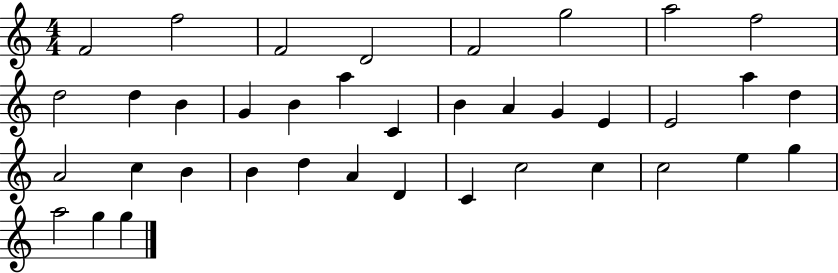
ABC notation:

X:1
T:
M:4/4
L:1/8
K:C
F4 f4 | F4 D4 | F4 g4 | a4 f4 |
d4 d2 B2 | G2 B2 a2 C2 | B2 A2 G2 E2 | E4 a2 d2 |
A4 c2 B2 | B2 d2 A2 D2 | C2 c4 c2 | c4 e2 g2 |
a4 g2 g2 |]